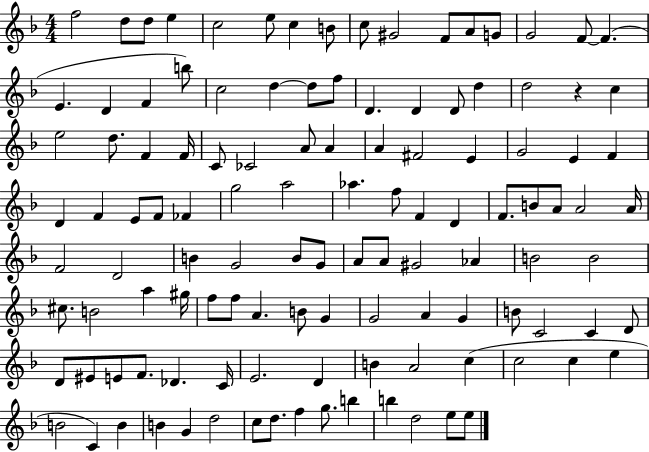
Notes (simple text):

F5/h D5/e D5/e E5/q C5/h E5/e C5/q B4/e C5/e G#4/h F4/e A4/e G4/e G4/h F4/e F4/q. E4/q. D4/q F4/q B5/e C5/h D5/q D5/e F5/e D4/q. D4/q D4/e D5/q D5/h R/q C5/q E5/h D5/e. F4/q F4/s C4/e Cb4/h A4/e A4/q A4/q F#4/h E4/q G4/h E4/q F4/q D4/q F4/q E4/e F4/e Fb4/q G5/h A5/h Ab5/q. F5/e F4/q D4/q F4/e. B4/e A4/e A4/h A4/s F4/h D4/h B4/q G4/h B4/e G4/e A4/e A4/e G#4/h Ab4/q B4/h B4/h C#5/e. B4/h A5/q G#5/s F5/e F5/e A4/q. B4/e G4/q G4/h A4/q G4/q B4/e C4/h C4/q D4/e D4/e E#4/e E4/e F4/e. Db4/q. C4/s E4/h. D4/q B4/q A4/h C5/q C5/h C5/q E5/q B4/h C4/q B4/q B4/q G4/q D5/h C5/e D5/e. F5/q G5/e. B5/q B5/q D5/h E5/e E5/e